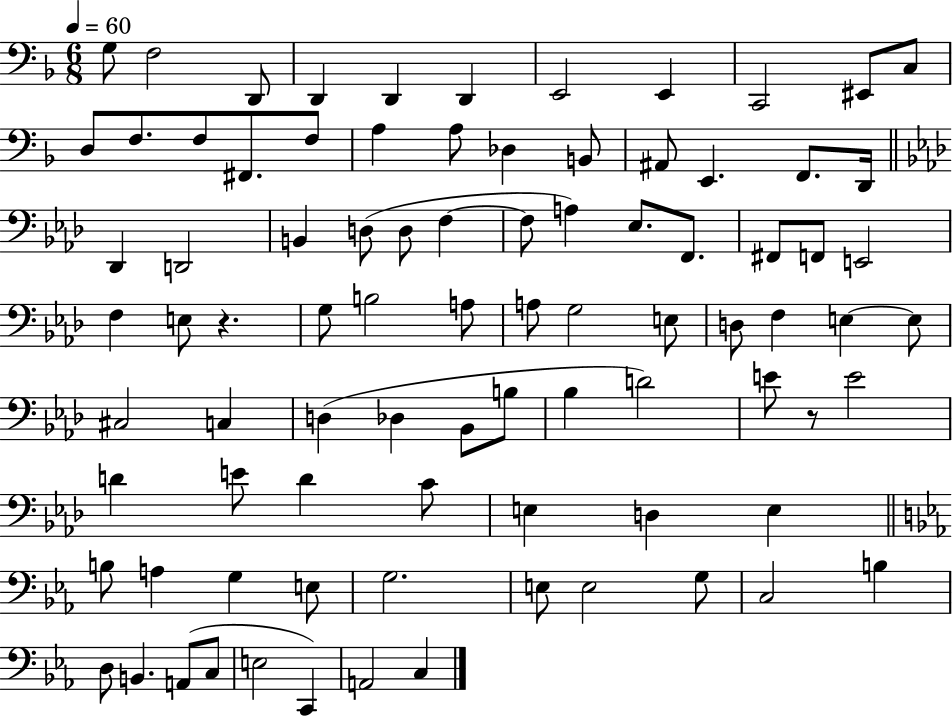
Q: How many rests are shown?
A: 2